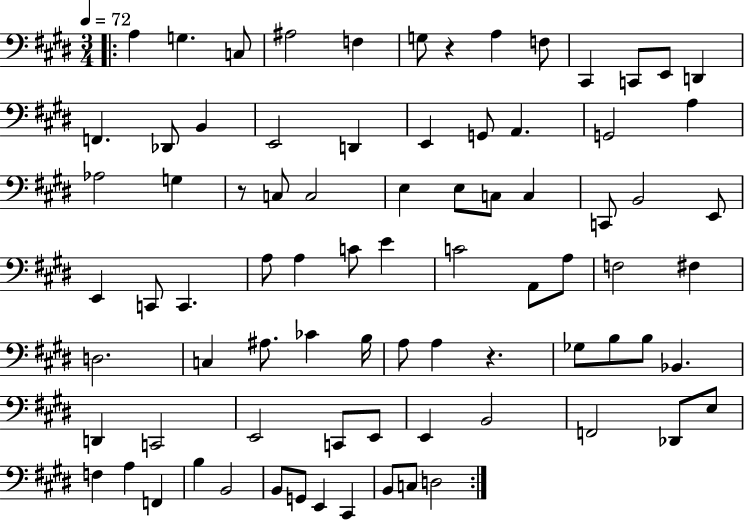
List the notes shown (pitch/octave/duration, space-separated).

A3/q G3/q. C3/e A#3/h F3/q G3/e R/q A3/q F3/e C#2/q C2/e E2/e D2/q F2/q. Db2/e B2/q E2/h D2/q E2/q G2/e A2/q. G2/h A3/q Ab3/h G3/q R/e C3/e C3/h E3/q E3/e C3/e C3/q C2/e B2/h E2/e E2/q C2/e C2/q. A3/e A3/q C4/e E4/q C4/h A2/e A3/e F3/h F#3/q D3/h. C3/q A#3/e. Cb4/q B3/s A3/e A3/q R/q. Gb3/e B3/e B3/e Bb2/q. D2/q C2/h E2/h C2/e E2/e E2/q B2/h F2/h Db2/e E3/e F3/q A3/q F2/q B3/q B2/h B2/e G2/e E2/q C#2/q B2/e C3/e D3/h